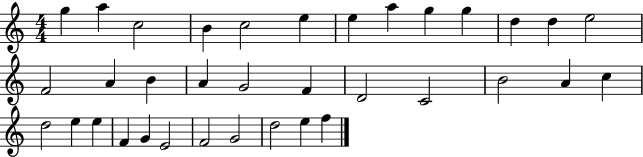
{
  \clef treble
  \numericTimeSignature
  \time 4/4
  \key c \major
  g''4 a''4 c''2 | b'4 c''2 e''4 | e''4 a''4 g''4 g''4 | d''4 d''4 e''2 | \break f'2 a'4 b'4 | a'4 g'2 f'4 | d'2 c'2 | b'2 a'4 c''4 | \break d''2 e''4 e''4 | f'4 g'4 e'2 | f'2 g'2 | d''2 e''4 f''4 | \break \bar "|."
}